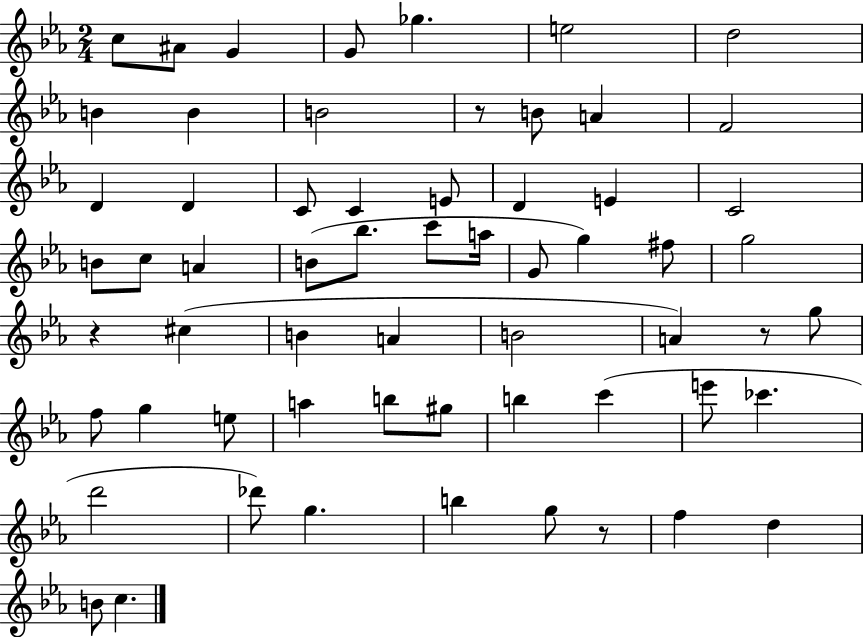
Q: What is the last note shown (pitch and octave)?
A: C5